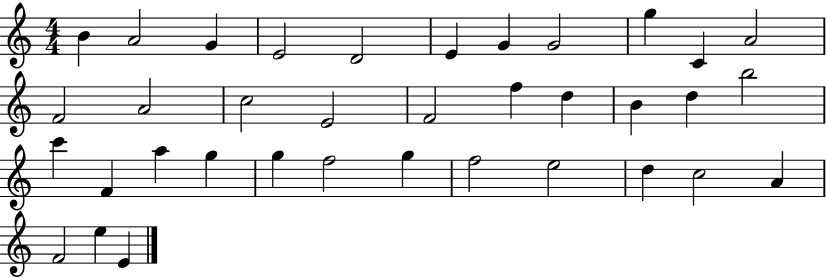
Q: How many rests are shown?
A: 0